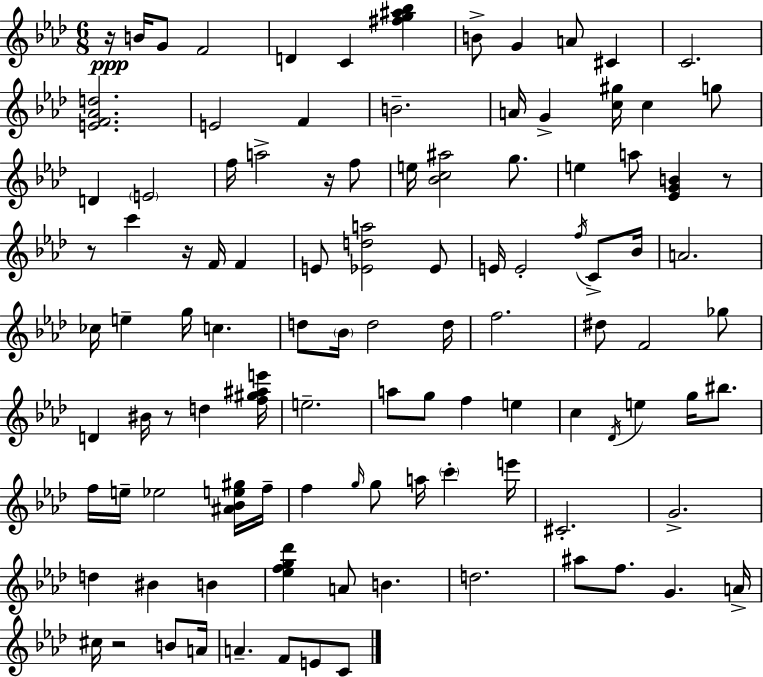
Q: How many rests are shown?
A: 7